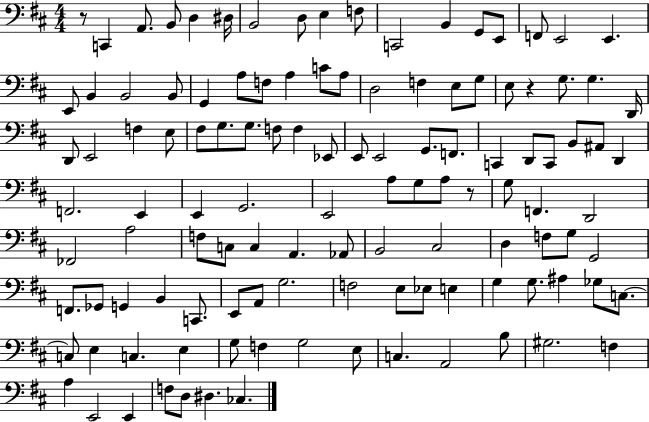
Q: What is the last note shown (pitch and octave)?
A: Cb3